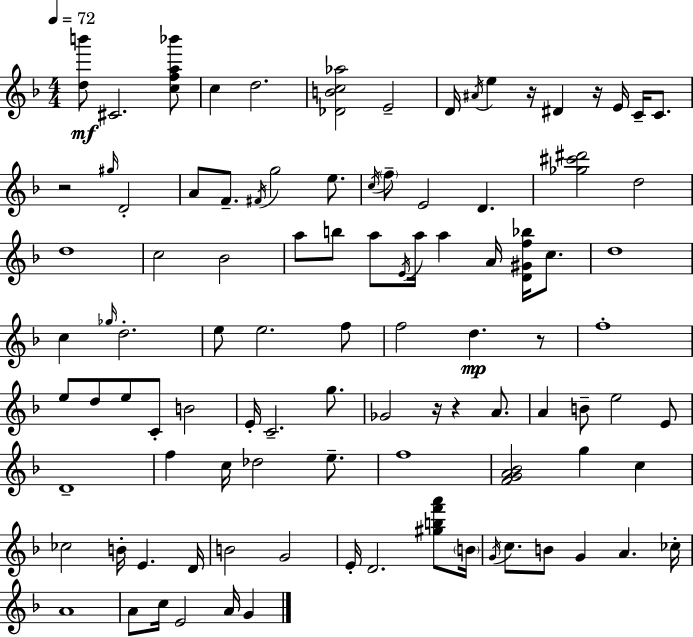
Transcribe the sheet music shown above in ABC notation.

X:1
T:
M:4/4
L:1/8
Q:1/4=72
K:F
!mf![d=b'] ^C6 [=cfa_b'] | c2 d6 | [_D=Bc_a]4 !tenuto!E4 | D/2 {/^A/2} e2 z/2 ^D2 z/2 E/2 !tenuto!C/2 C3/2 |
z4 {^g/2} .D4 | A !tenuto!F3/2 {/^F/2} g4 e3/2 | {/c/2} !tenuto!f E4 D3 | [_g^c'^d']4 =d4 |
d8 | c4 B4 | a =b a {/E/2} a/2 a2 A/2 [D^Gf_b]/2 c3/2 | d8 |
c2 {_g/2} .d6 | e e6 f | f4 !mp!d3 z | .f8 |
e d e .C =B4 | .E/2 !tenuto!C6 g3/2 | _G4 z/2 z2 A3/2 | A2 !tenuto!=B e4 E |
!tenuto!D8 | f2 c/2 _d4 !tenuto!e3/2 | f8 | [FGAB]4 g2 c2 |
_c4 .=B/2 E3 D/2 | =B4 G4 | .E/2 D6 [^g=bf'a'] =B/2 | {/G/2} c3/2 =B G2 A3 ._c/2 |
A8 | A c/2 E4 A/2 G2 |]